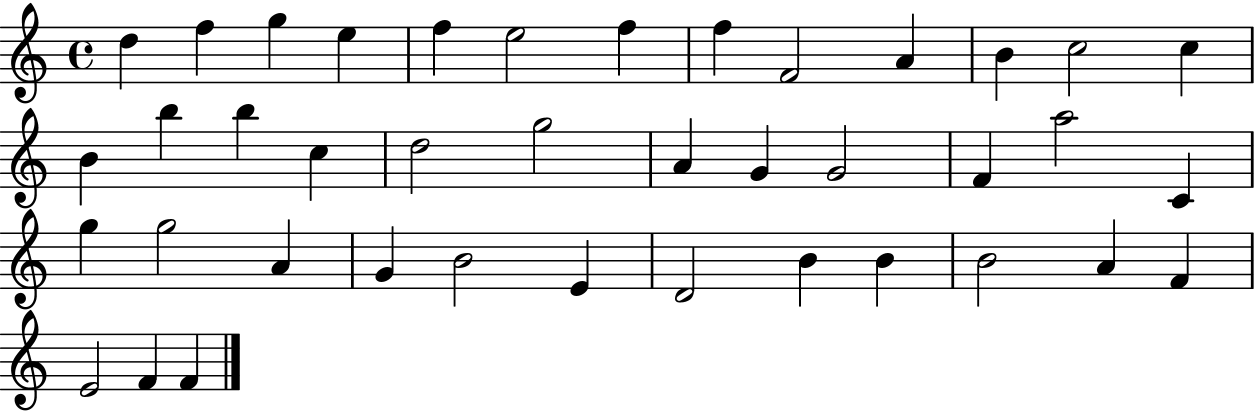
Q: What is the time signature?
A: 4/4